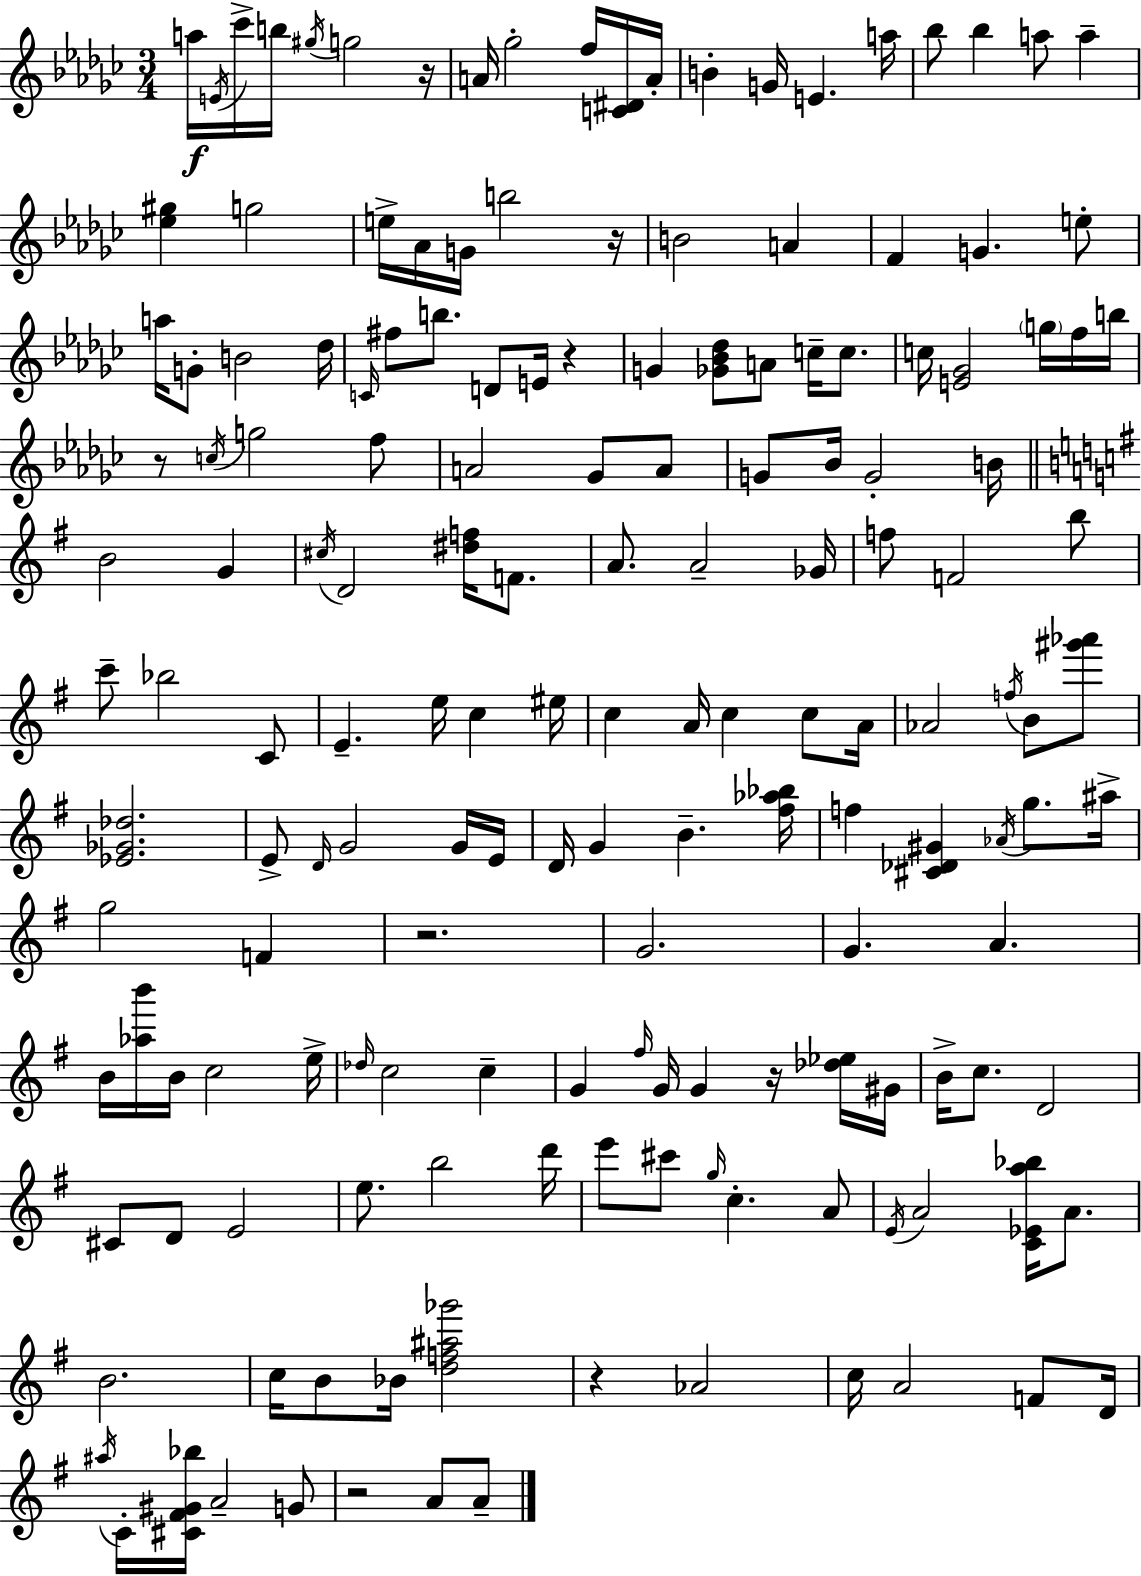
{
  \clef treble
  \numericTimeSignature
  \time 3/4
  \key ees \minor
  a''16\f \acciaccatura { e'16 } ces'''16-> b''16 \acciaccatura { gis''16 } g''2 r16 | a'16 ges''2-. f''16 <c' dis'>16 a'16-. | b'4-. g'16 e'4. a''16 | bes''8 bes''4 a''8 a''4-- | \break <ees'' gis''>4 g''2 | e''16-> aes'16 g'16 b''2 r16 | b'2 a'4 | f'4 g'4. e''8-. | \break a''16 g'8-. b'2 des''16 | \grace { c'16 } fis''8 b''8. d'8 e'16 r4 | g'4 <ges' bes' des''>8 a'8 c''16-- c''8. | c''16 <e' ges'>2 \parenthesize g''16 f''16 b''16 | \break r8 \acciaccatura { c''16 } g''2 f''8 | a'2 ges'8 a'8 | g'8 bes'16 g'2-. b'16 | \bar "||" \break \key g \major b'2 g'4 | \acciaccatura { cis''16 } d'2 <dis'' f''>16 f'8. | a'8. a'2-- ges'16 | f''8 f'2 b''8 | \break c'''8-- bes''2 c'8 | e'4.-- e''16 c''4 eis''16 | c''4 a'16 c''4 c''8 a'16 | aes'2 \acciaccatura { f''16 } b'8 <gis''' aes'''>8 | \break <ees' ges' des''>2. | e'8-> \grace { d'16 } g'2 g'16 e'16 | d'16 g'4 b'4.-- <fis'' aes'' bes''>16 | f''4 <cis' des' gis'>4 \acciaccatura { aes'16 } g''8. ais''16-> | \break g''2 f'4 | r2. | g'2. | g'4. a'4. | \break b'16 <aes'' b'''>16 b'16 c''2 e''16-> | \grace { des''16 } c''2 c''4-- | g'4 \grace { fis''16 } g'16 g'4 r16 <des'' ees''>16 gis'16 | b'16-> c''8. d'2 | \break cis'8 d'8 e'2 | e''8. b''2 d'''16 | e'''8 cis'''8 \grace { g''16 } c''4.-. a'8 | \acciaccatura { e'16 } a'2 <c' ees' a'' bes''>16 a'8. | \break b'2. | c''16 b'8 bes'16 <d'' f'' ais'' ges'''>2 | r4 aes'2 | c''16 a'2 f'8 d'16 | \break \acciaccatura { ais''16 } c'16-. <cis' fis' gis' bes''>16 a'2-- g'8 | r2 a'8 a'8-- | \bar "|."
}